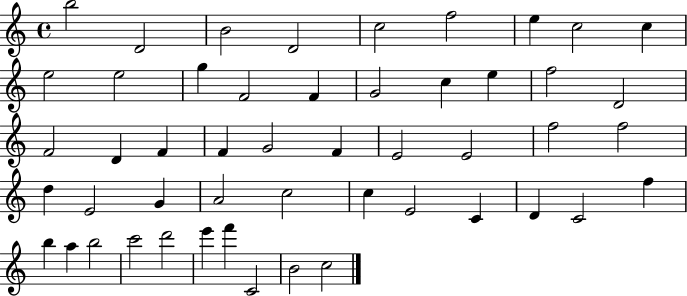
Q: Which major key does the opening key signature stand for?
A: C major